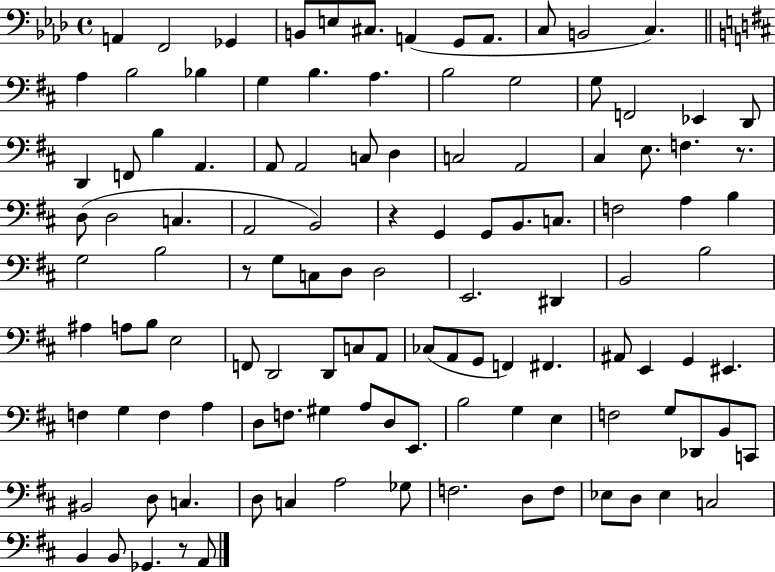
A2/q F2/h Gb2/q B2/e E3/e C#3/e. A2/q G2/e A2/e. C3/e B2/h C3/q. A3/q B3/h Bb3/q G3/q B3/q. A3/q. B3/h G3/h G3/e F2/h Eb2/q D2/e D2/q F2/e B3/q A2/q. A2/e A2/h C3/e D3/q C3/h A2/h C#3/q E3/e. F3/q. R/e. D3/e D3/h C3/q. A2/h B2/h R/q G2/q G2/e B2/e. C3/e. F3/h A3/q B3/q G3/h B3/h R/e G3/e C3/e D3/e D3/h E2/h. D#2/q B2/h B3/h A#3/q A3/e B3/e E3/h F2/e D2/h D2/e C3/e A2/e Cb3/e A2/e G2/e F2/q F#2/q. A#2/e E2/q G2/q E#2/q. F3/q G3/q F3/q A3/q D3/e F3/e. G#3/q A3/e D3/e E2/e. B3/h G3/q E3/q F3/h G3/e Db2/e B2/e C2/e B#2/h D3/e C3/q. D3/e C3/q A3/h Gb3/e F3/h. D3/e F3/e Eb3/e D3/e Eb3/q C3/h B2/q B2/e Gb2/q. R/e A2/e